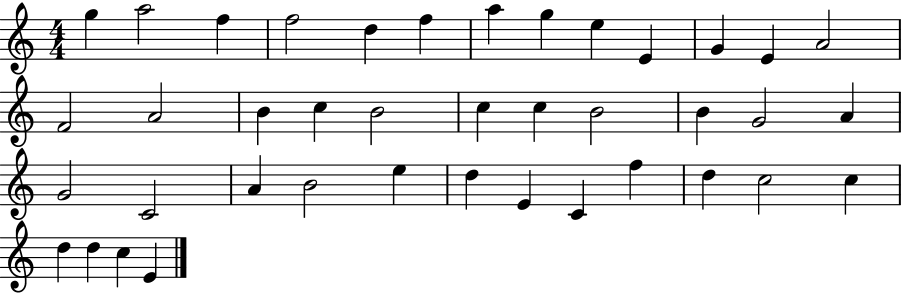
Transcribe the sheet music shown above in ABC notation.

X:1
T:
M:4/4
L:1/8
K:C
g2 a4 f2 | f4 d2 f2 | a2 g2 e2 E2 | G2 E2 A4 |
F4 A4 | B2 c2 B4 | c2 c2 B4 | B2 G4 A2 |
G4 C4 | A2 B4 e2 | d2 E2 C2 f2 | d2 c4 c2 |
d2 d2 c2 E2 |]